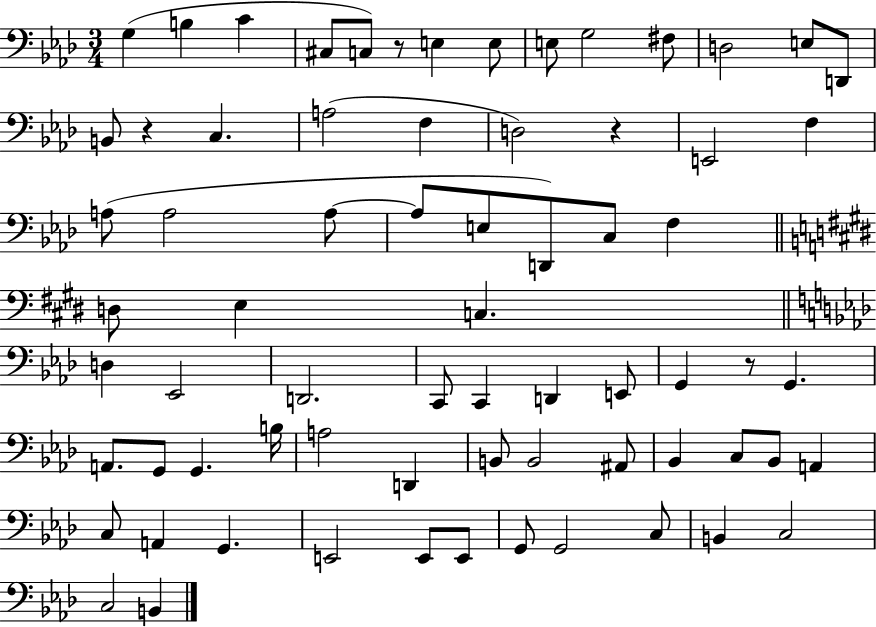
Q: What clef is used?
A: bass